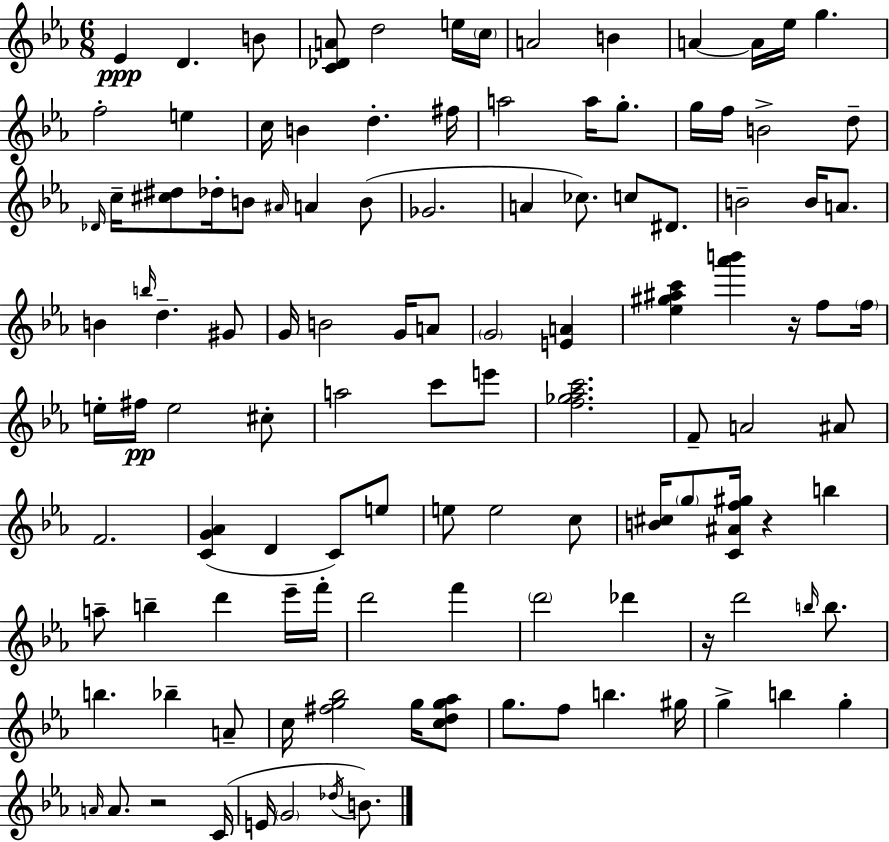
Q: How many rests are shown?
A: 4